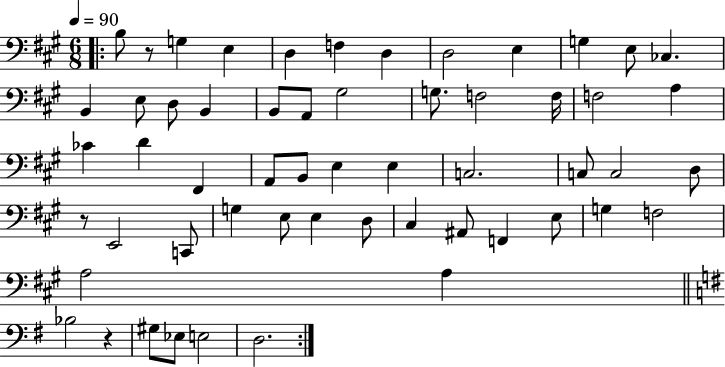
{
  \clef bass
  \numericTimeSignature
  \time 6/8
  \key a \major
  \tempo 4 = 90
  \repeat volta 2 { \bar ".|:" b8 r8 g4 e4 | d4 f4 d4 | d2 e4 | g4 e8 ces4. | \break b,4 e8 d8 b,4 | b,8 a,8 gis2 | g8. f2 f16 | f2 a4 | \break ces'4 d'4 fis,4 | a,8 b,8 e4 e4 | c2. | c8 c2 d8 | \break r8 e,2 c,8 | g4 e8 e4 d8 | cis4 ais,8 f,4 e8 | g4 f2 | \break a2 a4 | \bar "||" \break \key e \minor bes2 r4 | gis8 ees8 e2 | d2. | }
}